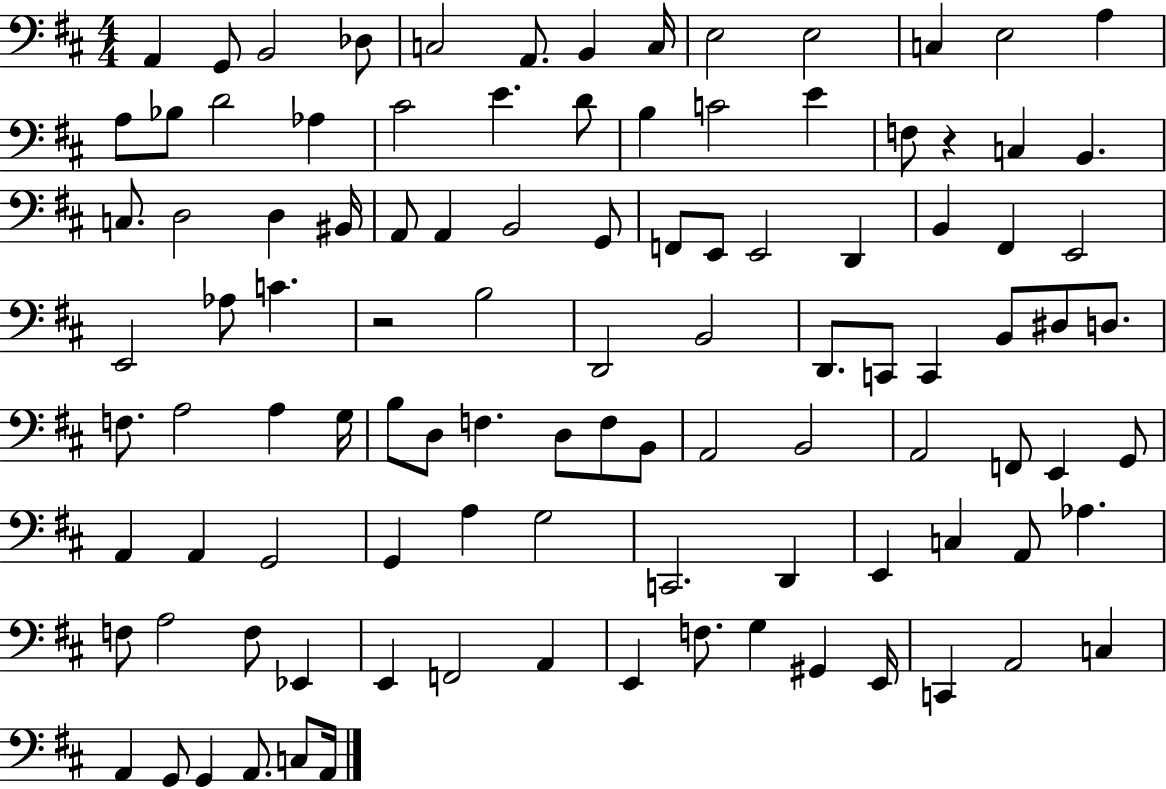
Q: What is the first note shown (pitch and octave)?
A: A2